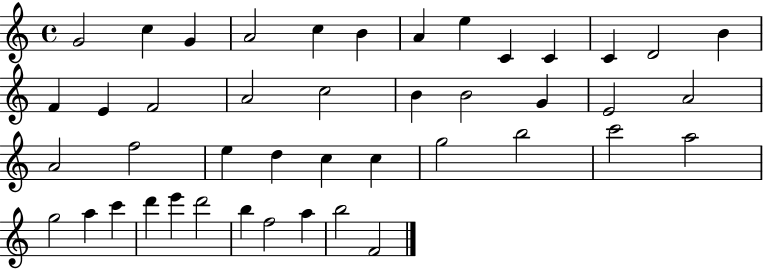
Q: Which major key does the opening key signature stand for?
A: C major